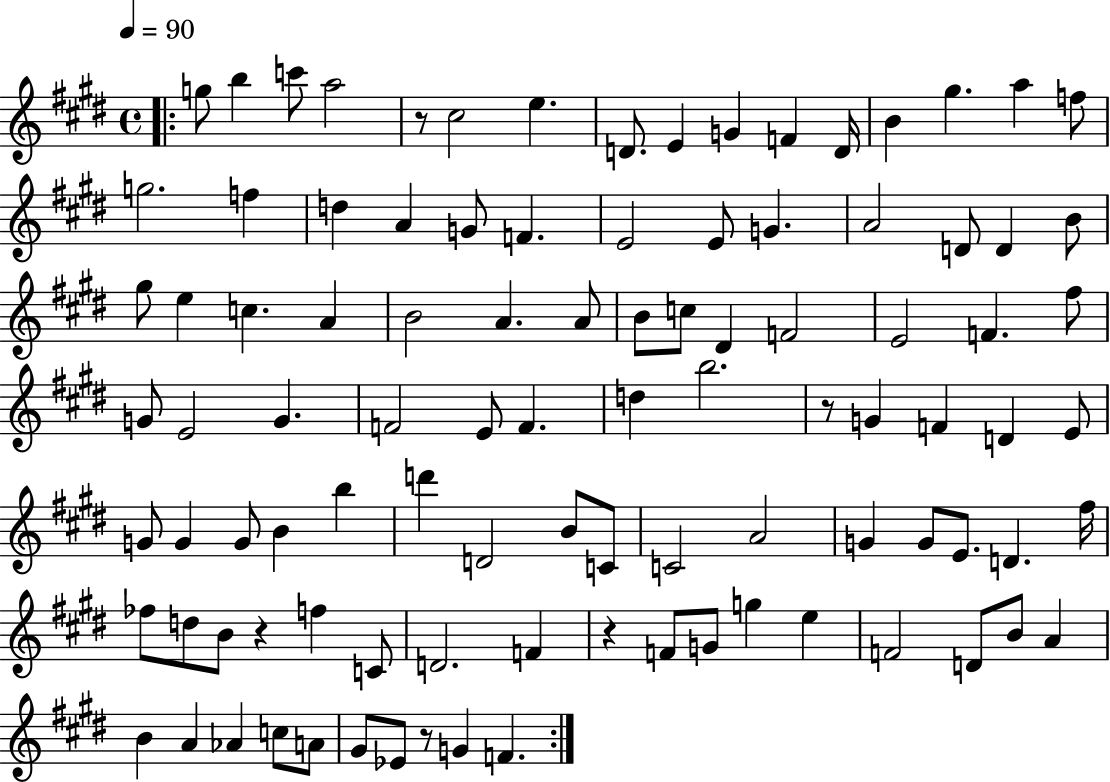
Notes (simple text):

G5/e B5/q C6/e A5/h R/e C#5/h E5/q. D4/e. E4/q G4/q F4/q D4/s B4/q G#5/q. A5/q F5/e G5/h. F5/q D5/q A4/q G4/e F4/q. E4/h E4/e G4/q. A4/h D4/e D4/q B4/e G#5/e E5/q C5/q. A4/q B4/h A4/q. A4/e B4/e C5/e D#4/q F4/h E4/h F4/q. F#5/e G4/e E4/h G4/q. F4/h E4/e F4/q. D5/q B5/h. R/e G4/q F4/q D4/q E4/e G4/e G4/q G4/e B4/q B5/q D6/q D4/h B4/e C4/e C4/h A4/h G4/q G4/e E4/e. D4/q. F#5/s Fb5/e D5/e B4/e R/q F5/q C4/e D4/h. F4/q R/q F4/e G4/e G5/q E5/q F4/h D4/e B4/e A4/q B4/q A4/q Ab4/q C5/e A4/e G#4/e Eb4/e R/e G4/q F4/q.